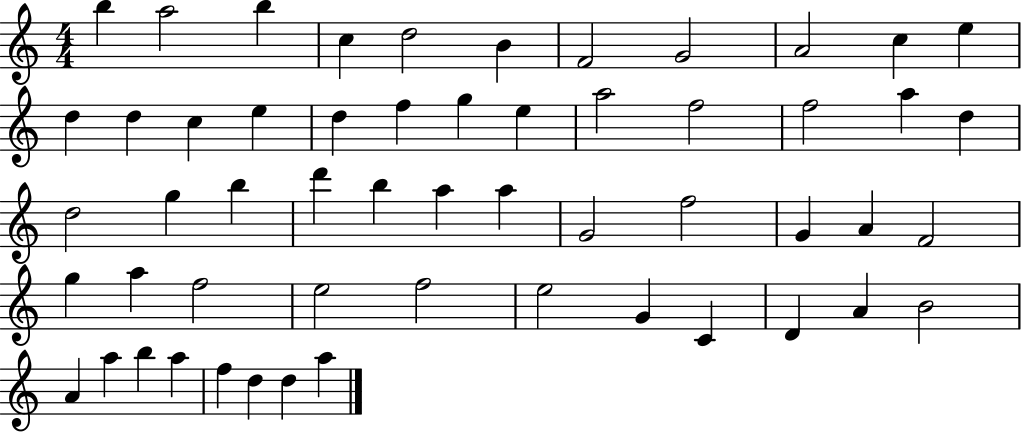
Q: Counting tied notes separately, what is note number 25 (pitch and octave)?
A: D5